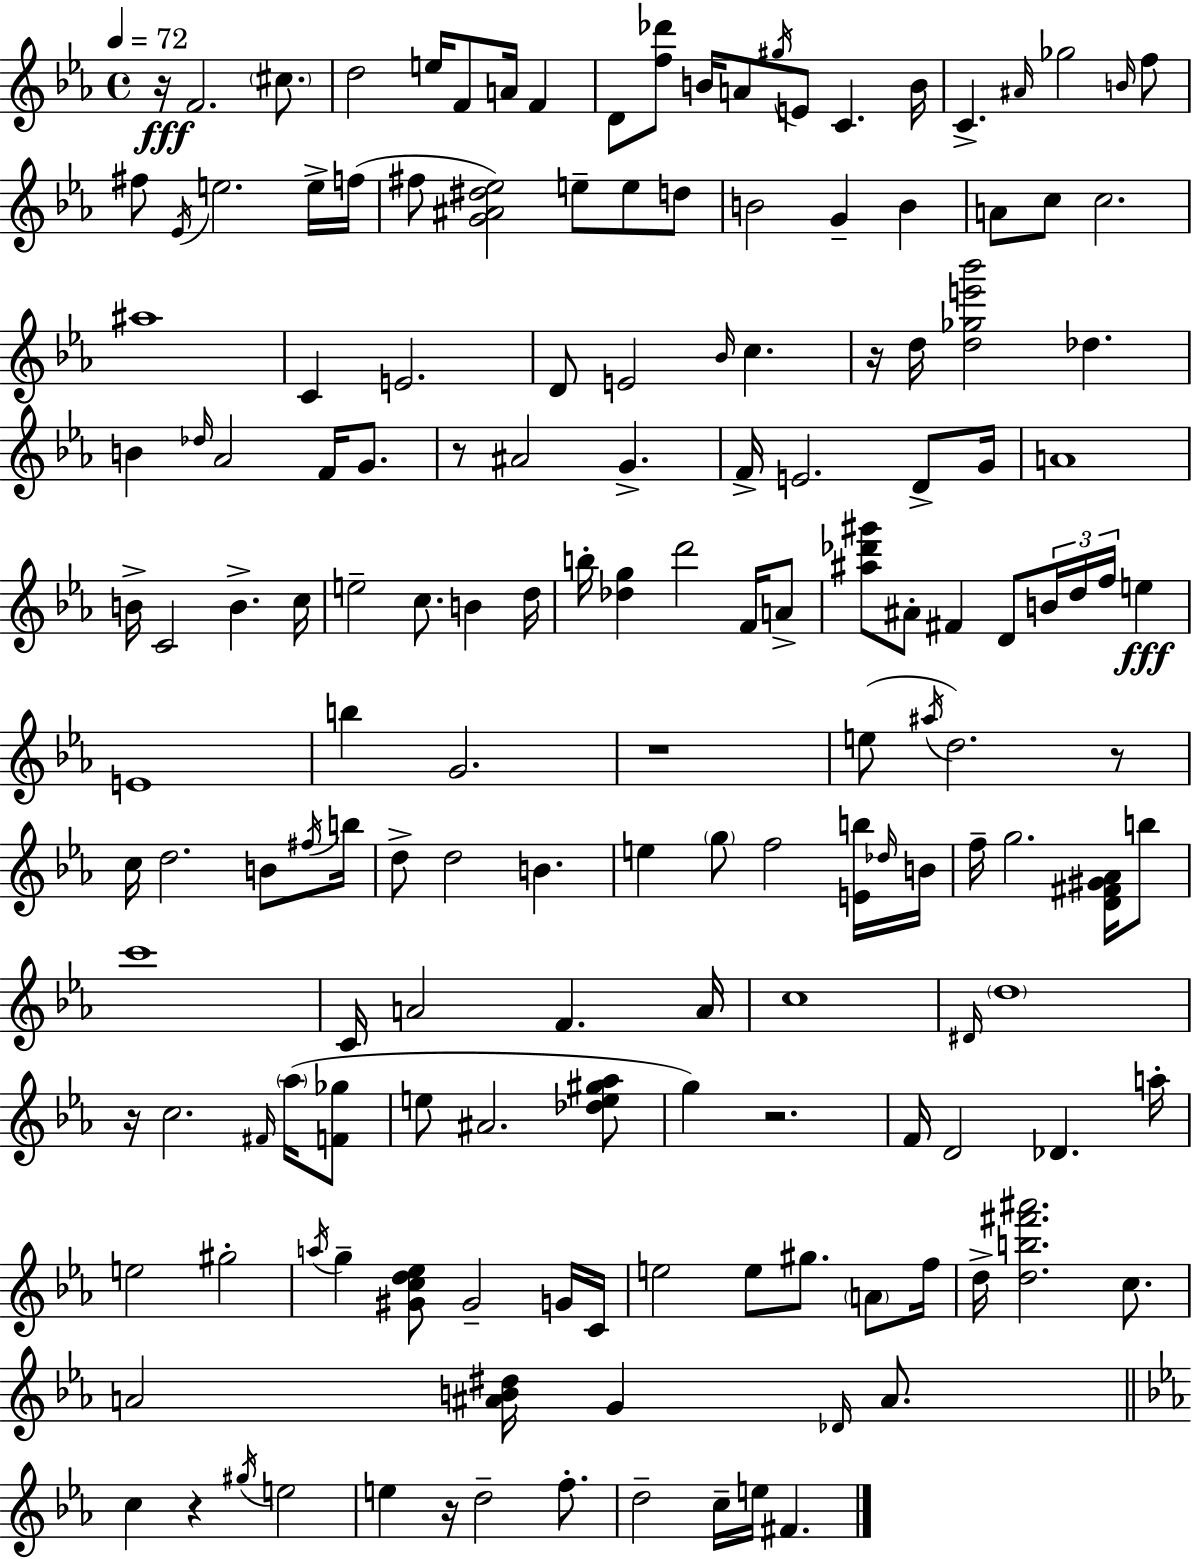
R/s F4/h. C#5/e. D5/h E5/s F4/e A4/s F4/q D4/e [F5,Db6]/e B4/s A4/e {G#5/s} E4/e C4/q. B4/s C4/q. {A#4/s} Gb5/h {B4/s} F5/e F#5/e {Eb4/s} E5/h. E5/s F5/s F#5/e [G4,A#4,D#5,Eb5]/h E5/e E5/e D5/e B4/h G4/q B4/q A4/e C5/e C5/h. A#5/w C4/q E4/h. D4/e E4/h {Bb4/s} C5/q. R/s D5/s [D5,Gb5,E6,Bb6]/h Db5/q. B4/q {Db5/s} Ab4/h F4/s G4/e. R/e A#4/h G4/q. F4/s E4/h. D4/e G4/s A4/w B4/s C4/h B4/q. C5/s E5/h C5/e. B4/q D5/s B5/s [Db5,G5]/q D6/h F4/s A4/e [A#5,Db6,G#6]/e A#4/e F#4/q D4/e 3(B4/s D5/s F5/s) E5/q E4/w B5/q G4/h. R/w E5/e {A#5/s} D5/h. R/e C5/s D5/h. B4/e {F#5/s} B5/s D5/e D5/h B4/q. E5/q G5/e F5/h [E4,B5]/s {Db5/s} B4/s F5/s G5/h. [D4,F#4,G#4,Ab4]/s B5/e C6/w C4/s A4/h F4/q. A4/s C5/w {D#4/s} D5/w R/s C5/h. {F#4/s} Ab5/s [F4,Gb5]/e E5/e A#4/h. [Db5,E5,G#5,Ab5]/e G5/q R/h. F4/s D4/h Db4/q. A5/s E5/h G#5/h {A5/s} G5/q [G#4,C5,D5,Eb5]/e G#4/h G4/s C4/s E5/h E5/e G#5/e. A4/e F5/s D5/s [D5,B5,F#6,A#6]/h. C5/e. A4/h [A#4,B4,D#5]/s G4/q {Db4/s} A#4/e. C5/q R/q {G#5/s} E5/h E5/q R/s D5/h F5/e. D5/h C5/s E5/s F#4/q.